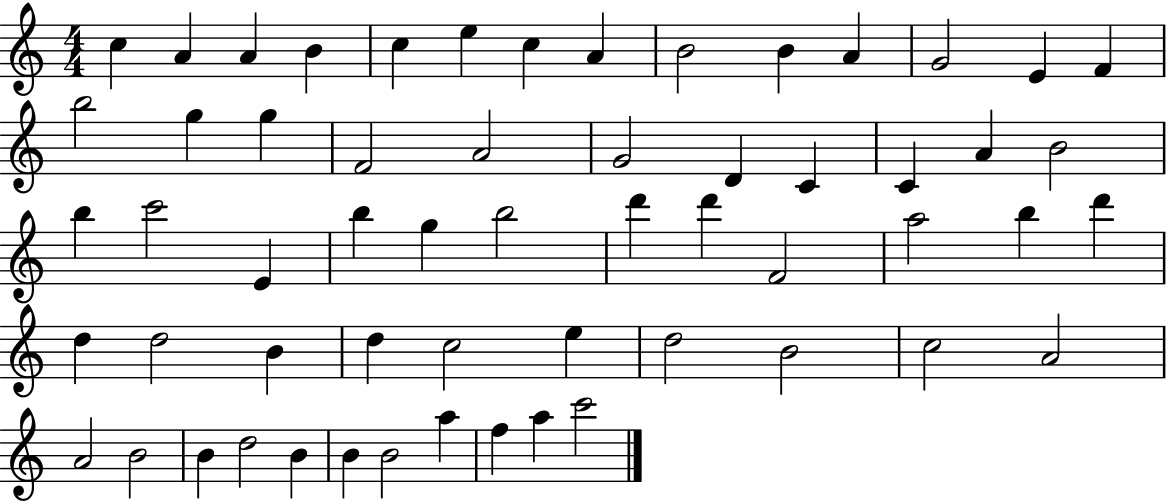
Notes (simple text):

C5/q A4/q A4/q B4/q C5/q E5/q C5/q A4/q B4/h B4/q A4/q G4/h E4/q F4/q B5/h G5/q G5/q F4/h A4/h G4/h D4/q C4/q C4/q A4/q B4/h B5/q C6/h E4/q B5/q G5/q B5/h D6/q D6/q F4/h A5/h B5/q D6/q D5/q D5/h B4/q D5/q C5/h E5/q D5/h B4/h C5/h A4/h A4/h B4/h B4/q D5/h B4/q B4/q B4/h A5/q F5/q A5/q C6/h